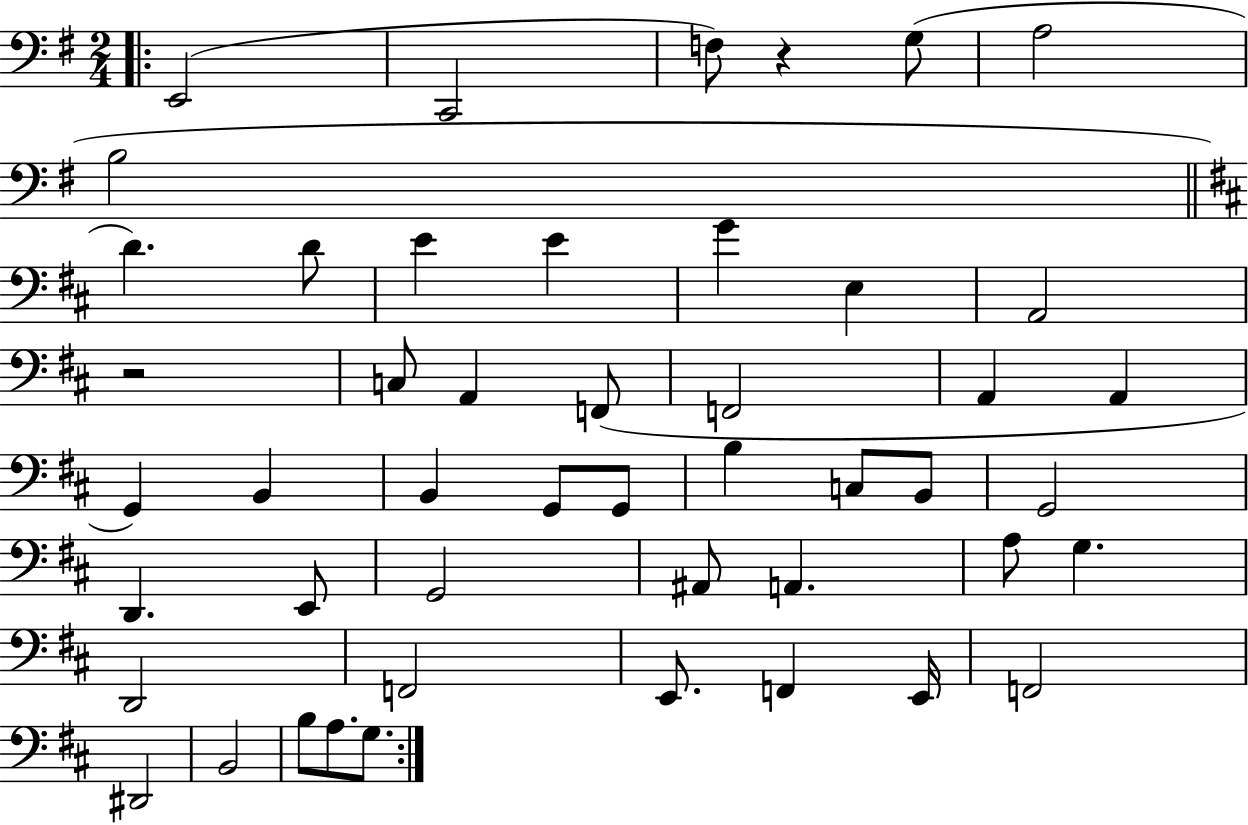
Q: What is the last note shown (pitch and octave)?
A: G3